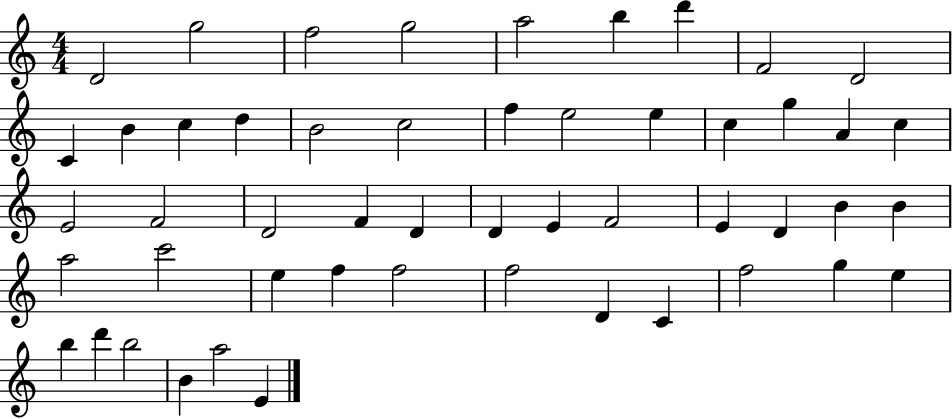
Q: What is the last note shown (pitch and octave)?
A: E4